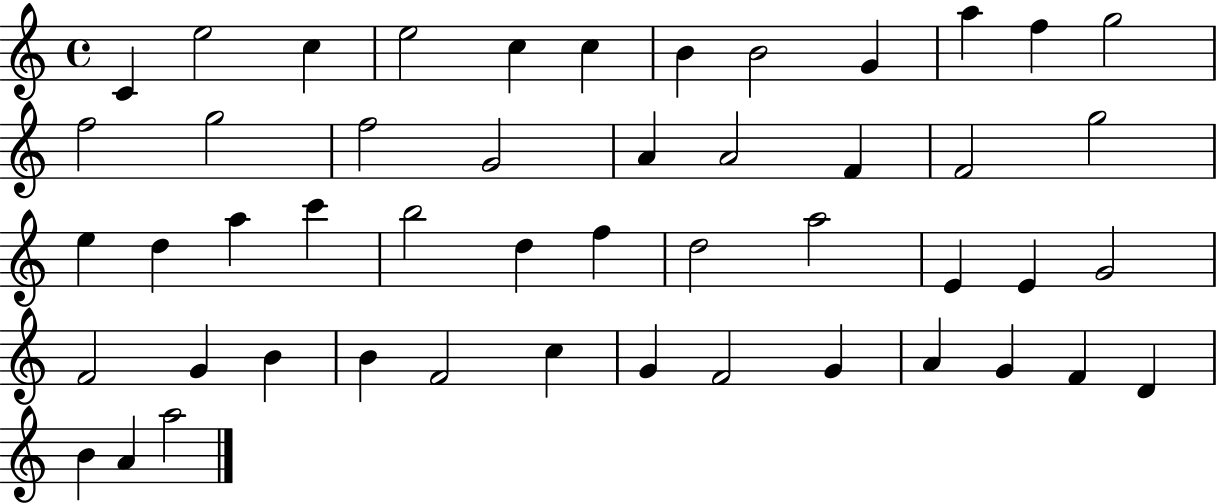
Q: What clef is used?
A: treble